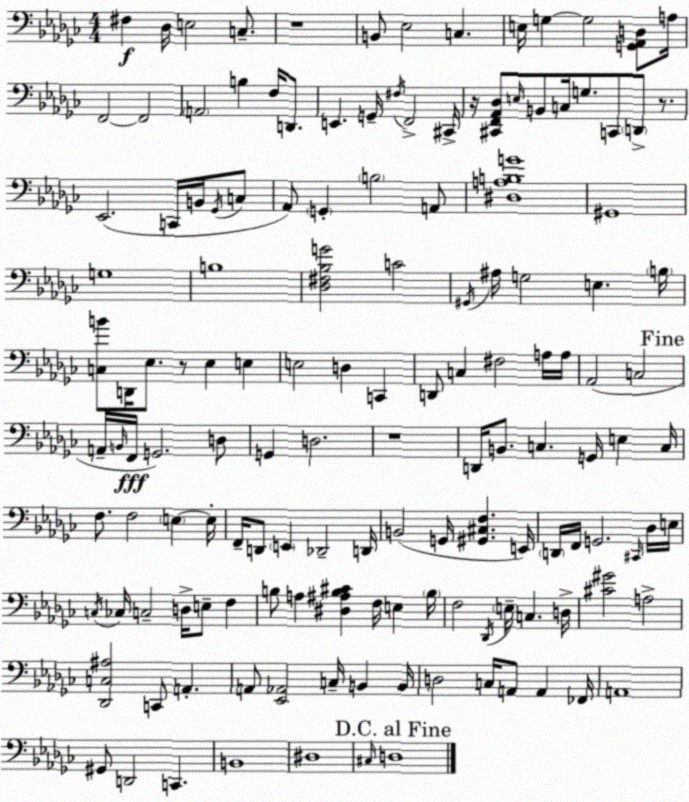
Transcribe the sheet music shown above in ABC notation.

X:1
T:
M:4/4
L:1/8
K:Ebm clef=bass
!f!^F,2 D,/2 =E,4 !tenuto!=C,3/2 | z8 | =B,, E,4 =C,3 | =E,/2 =G,2- =G,4 [=G,,A,,=D,] =A,/2 |
F,,4- F,,4 | =A,,4 =B,2 F,/2 =D,,3/2 | =E,,3 !tenuto!=G,,/2 {/^F,/2} !accent!=F,,4 !accent!^C,,/2 | z/2 [^C,,F,,A,,D,] {=E,/2} =B,, =C,/2 =G,3/2 =C,, !accent!=D,, z3/2 |
(E,,6 =C,,/2 =B,,/2 {/G,,/2} =C, | A,,) .=G,,2 =B,4 =A,, | [^D,=A,=B,=G]8 | ^G,,8 |
=G,8 | =B,8 | [D,^F,B,=G]4 =C4 | {/^G,,/2} ^A,/2 =G,4 =E,3 =B,/2 |
[=C,=B] =D,,/2 E,3/2 z E,2 =E,2 | =E,4 =D,2 =C,,2 | =D,, =C,2 ^F,4 =A,/2 =A,/2 | (A,,4 =C,4 "^Fine"|
!tenuto!=A,,/2 {=B,,/2} !fff!F,,/2 =G,,6) =D, | =G,,2 =D,6 | z8 | =D,,/2 =B,,3/2 =C,3 =G,,/2 =E,2 =C,/2 |
F,3/2 F,4 =E,2- .=E,/2 | !tenuto!F,,/2 =D,, =E,,2 !tenuto!_D,,4 =D,,/2 | (=B,,4 =G,,/2 [^G,,^C,F,]3 =E,,/2) | =D,,/2 F,,/2 =G,,6 {^C,,/2} _D,/2 =E,/2 |
{/=C,/2} _C,/2 !tenuto!=C,4 !accent!=D,/2 !tenuto!=E, F,2 | =B, =A,2 [^D,^A,=B,^C]2 F,/2 =E,2 =B,/2 | F,4 {/D,,/2} !tenuto!=E,/2 =C,3 !accent!=D,/2 | [^C^G]4 !accent!=A,4 |
[D,,=C,^A,]4 =C,, .=A,,3 | =A,, [E,,_A,,]4 !tenuto!=C,/2 =B,,2 =B,,/2 | =D,4 =C,/2 =A,, =A,,2 _F,,/2 | =A,,8 |
^G,, =D,,4 =C,,3 | =B,,8 | ^D,8 | {^C,/2} =D,8 "^D.C. al Fine"|]